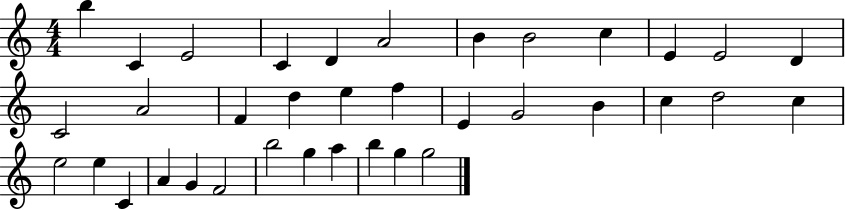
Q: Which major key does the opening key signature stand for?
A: C major